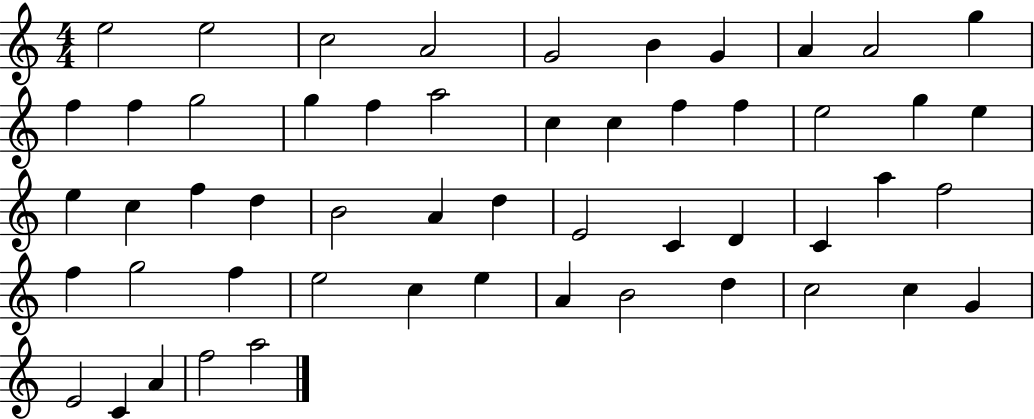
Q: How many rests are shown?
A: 0